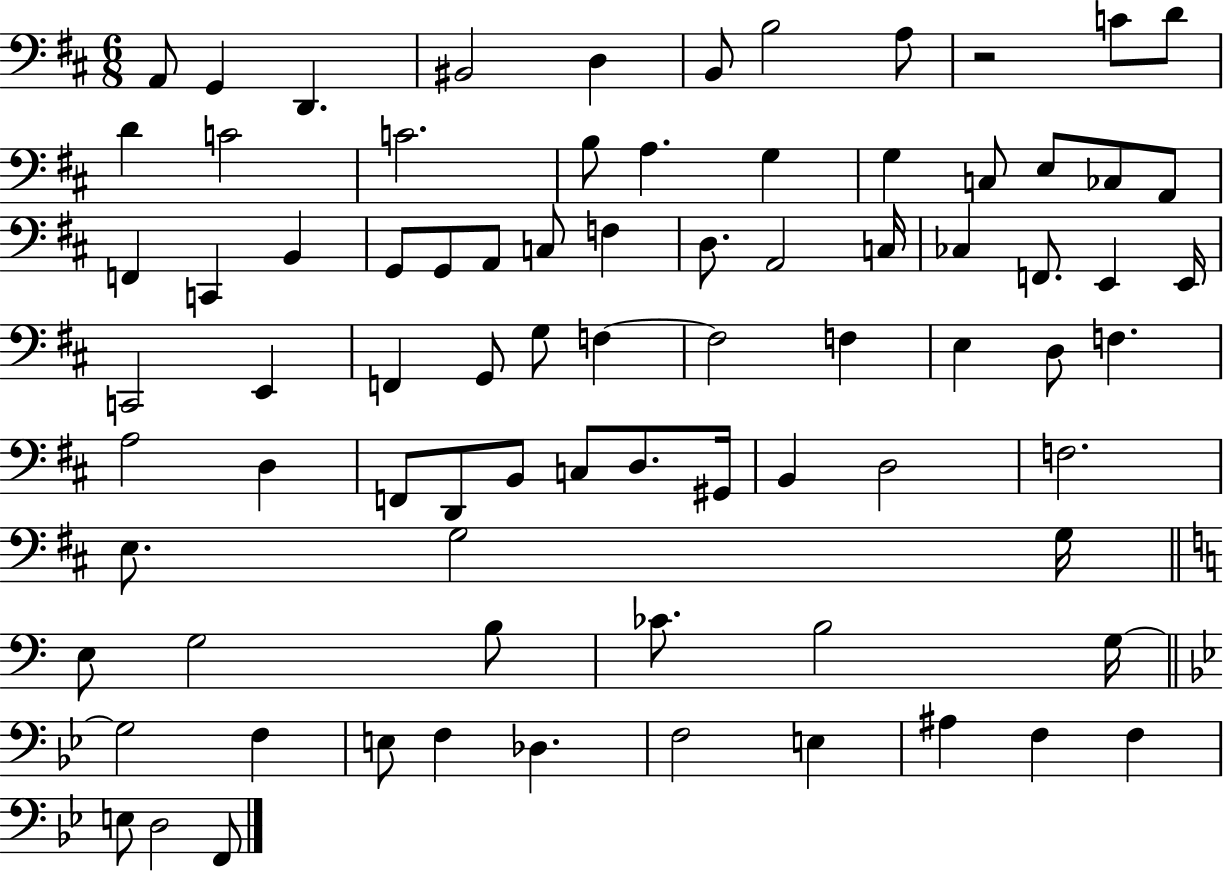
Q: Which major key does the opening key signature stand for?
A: D major